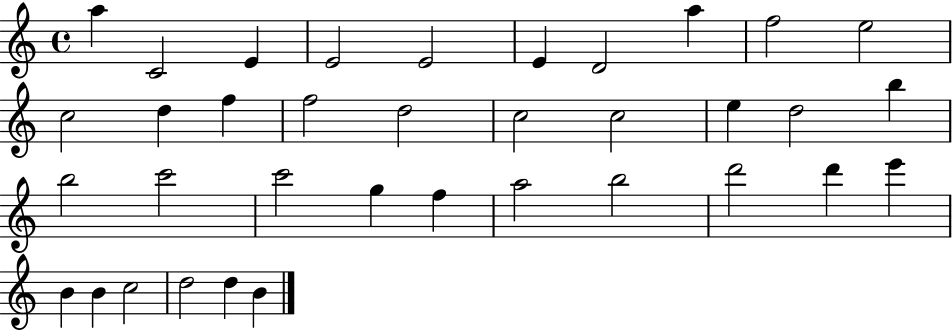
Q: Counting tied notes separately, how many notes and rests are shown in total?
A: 36